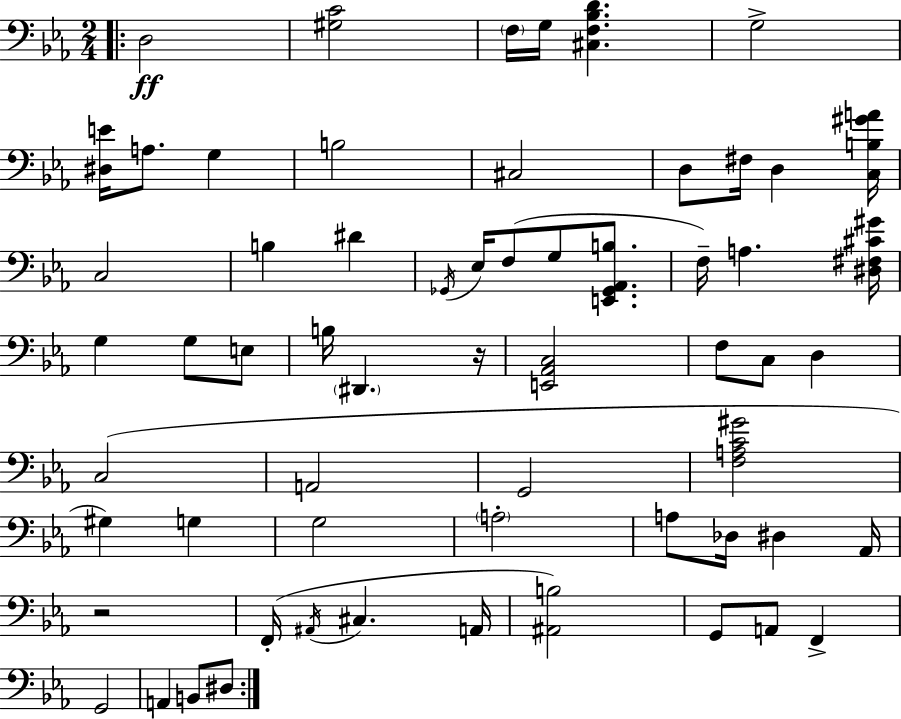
D3/h [G#3,C4]/h F3/s G3/s [C#3,F3,Bb3,D4]/q. G3/h [D#3,E4]/s A3/e. G3/q B3/h C#3/h D3/e F#3/s D3/q [C3,B3,G#4,A4]/s C3/h B3/q D#4/q {Gb2/s} Eb3/s F3/e G3/e [E2,Gb2,Ab2,B3]/e. F3/s A3/q. [D#3,F#3,C#4,G#4]/s G3/q G3/e E3/e B3/s D#2/q. R/s [E2,Ab2,C3]/h F3/e C3/e D3/q C3/h A2/h G2/h [F3,A3,C4,G#4]/h G#3/q G3/q G3/h A3/h A3/e Db3/s D#3/q Ab2/s R/h F2/s {A#2/s} C#3/q. A2/s [A#2,B3]/h G2/e A2/e F2/q G2/h A2/q B2/e D#3/e